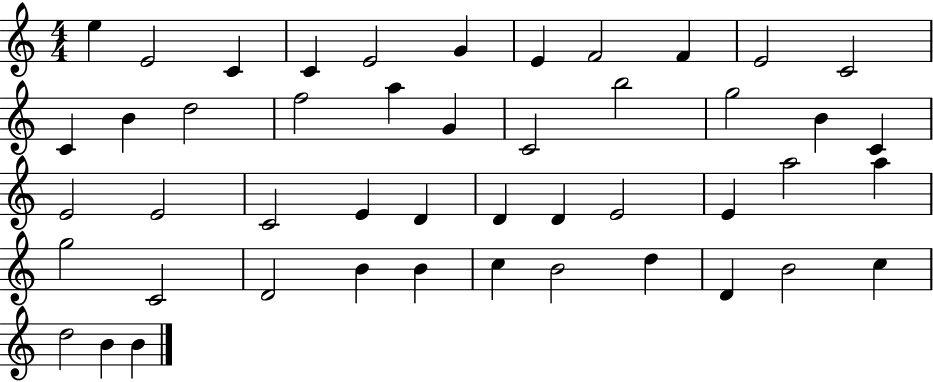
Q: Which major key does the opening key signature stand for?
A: C major